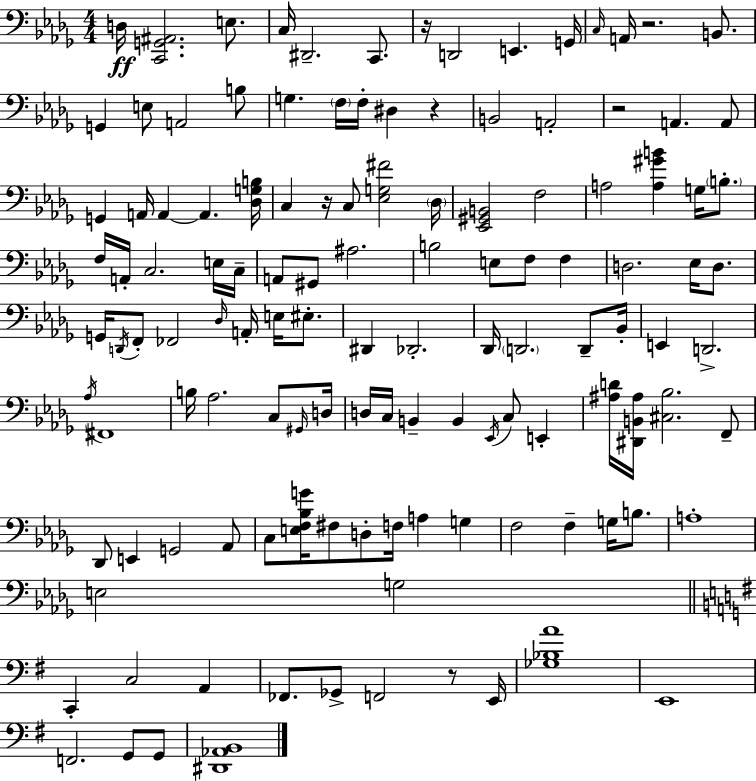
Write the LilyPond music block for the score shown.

{
  \clef bass
  \numericTimeSignature
  \time 4/4
  \key bes \minor
  d16\ff <c, g, ais,>2. e8. | c16 dis,2.-- c,8. | r16 d,2 e,4. g,16 | \grace { c16 } a,16 r2. b,8. | \break g,4 e8 a,2 b8 | g4. \parenthesize f16 f16-. dis4 r4 | b,2 a,2-. | r2 a,4. a,8 | \break g,4 a,16 a,4~ a,4. <des g b>16 | c4 r16 c8 <ees g fis'>2 \parenthesize des16 | <ees, gis, b,>2 f2 | a2 <a gis' b'>4 g16 \parenthesize b8.-. | \break f16 a,16-. c2. e16 c16-- | a,8 gis,8 ais2. | b2 e8 f8 f4 | d2. ees16 d8. | \break g,16 \acciaccatura { d,16 } f,8-. fes,2 \grace { des16 } a,16-. e16 eis8.-. | dis,4 des,2.-. | des,16 \parenthesize d,2. d,8-- bes,16-. | e,4 d,2.-> | \break \acciaccatura { aes16 } fis,1 | b16 aes2. c8 \grace { gis,16 } d16 | d16 c16 b,4-- b,4 \acciaccatura { ees,16 } c8 e,4-. | <ais d'>16 <dis, b, ais>16 <cis bes>2. f,8-- | \break des,8 e,4 g,2 aes,8 | c8 <e f bes g'>16 fis8 d8-. f16 a4 g4 | f2 f4-- g16 b8. | a1-. | \break e2 g2 | \bar "||" \break \key g \major c,4-. c2 a,4 | fes,8. ges,8-> f,2 r8 e,16 | <ges bes a'>1 | e,1 | \break f,2. g,8 g,8 | <dis, aes, b,>1 | \bar "|."
}